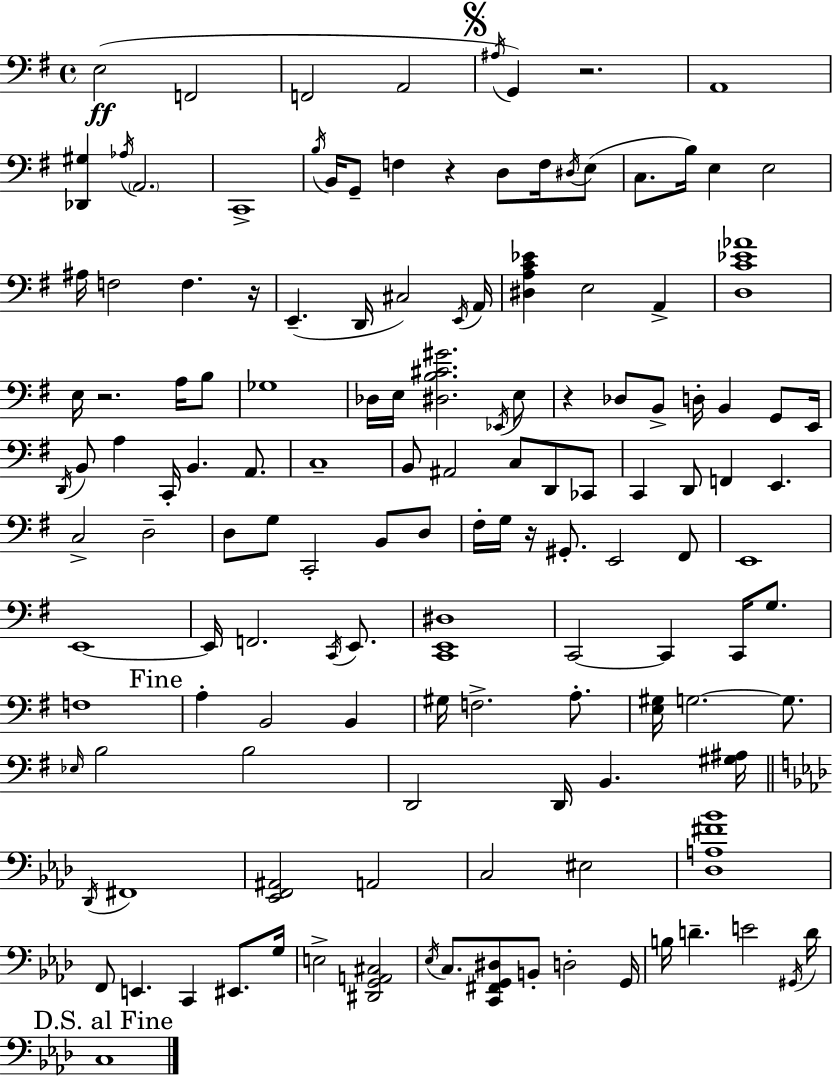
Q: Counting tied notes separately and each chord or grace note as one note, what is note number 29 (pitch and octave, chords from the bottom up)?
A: C#3